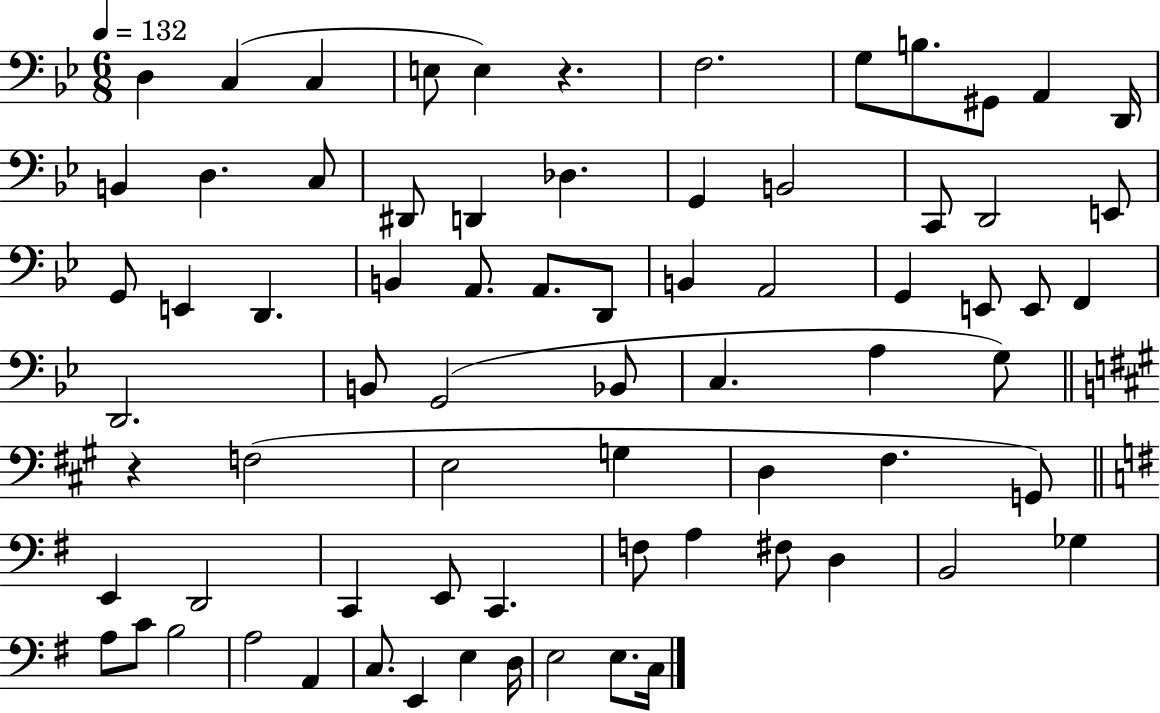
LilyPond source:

{
  \clef bass
  \numericTimeSignature
  \time 6/8
  \key bes \major
  \tempo 4 = 132
  d4 c4( c4 | e8 e4) r4. | f2. | g8 b8. gis,8 a,4 d,16 | \break b,4 d4. c8 | dis,8 d,4 des4. | g,4 b,2 | c,8 d,2 e,8 | \break g,8 e,4 d,4. | b,4 a,8. a,8. d,8 | b,4 a,2 | g,4 e,8 e,8 f,4 | \break d,2. | b,8 g,2( bes,8 | c4. a4 g8) | \bar "||" \break \key a \major r4 f2( | e2 g4 | d4 fis4. g,8) | \bar "||" \break \key g \major e,4 d,2 | c,4 e,8 c,4. | f8 a4 fis8 d4 | b,2 ges4 | \break a8 c'8 b2 | a2 a,4 | c8. e,4 e4 d16 | e2 e8. c16 | \break \bar "|."
}